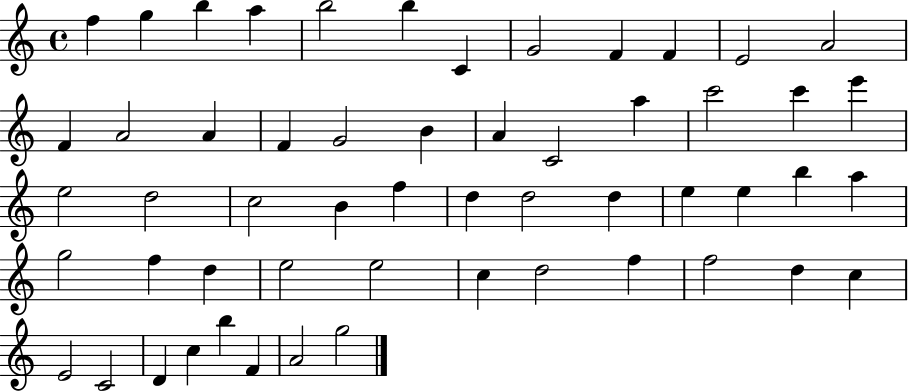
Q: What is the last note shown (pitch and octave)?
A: G5